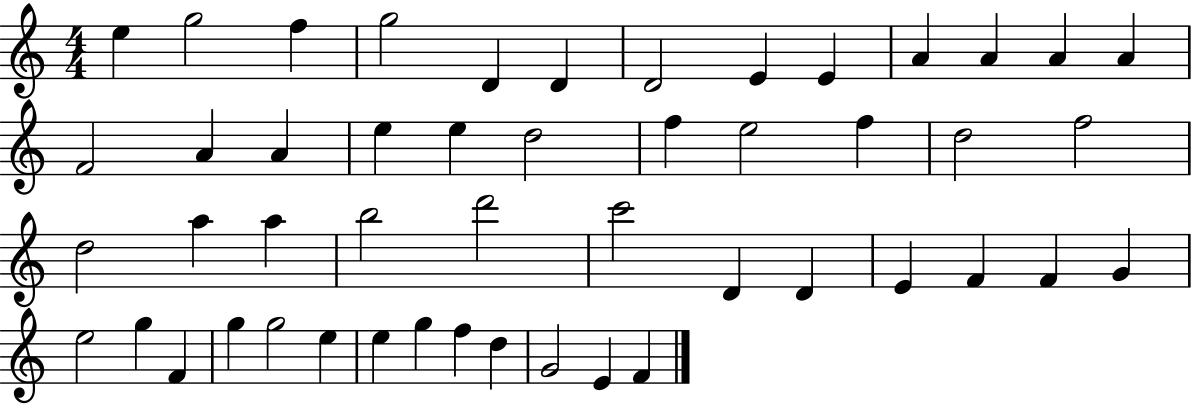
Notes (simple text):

E5/q G5/h F5/q G5/h D4/q D4/q D4/h E4/q E4/q A4/q A4/q A4/q A4/q F4/h A4/q A4/q E5/q E5/q D5/h F5/q E5/h F5/q D5/h F5/h D5/h A5/q A5/q B5/h D6/h C6/h D4/q D4/q E4/q F4/q F4/q G4/q E5/h G5/q F4/q G5/q G5/h E5/q E5/q G5/q F5/q D5/q G4/h E4/q F4/q